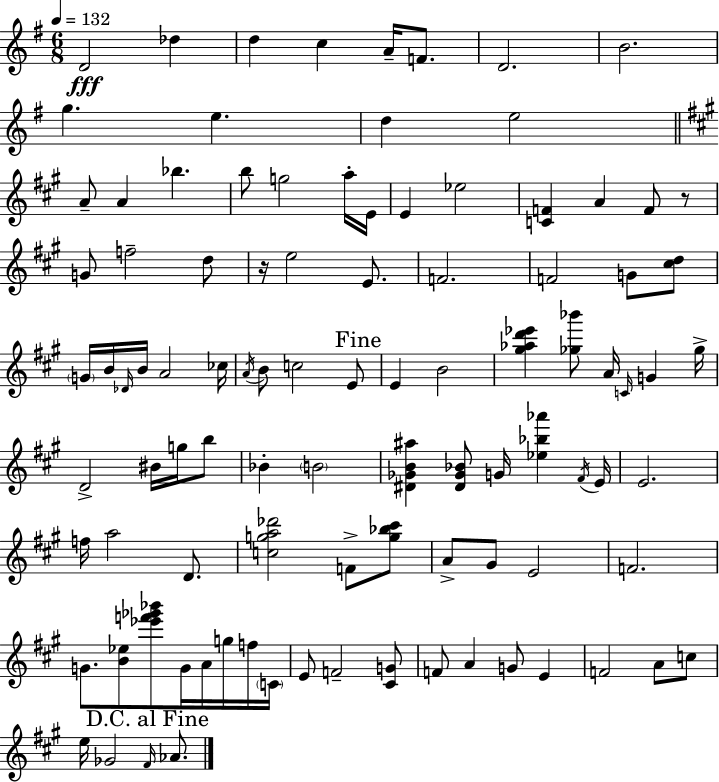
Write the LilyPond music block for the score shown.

{
  \clef treble
  \numericTimeSignature
  \time 6/8
  \key g \major
  \tempo 4 = 132
  d'2\fff des''4 | d''4 c''4 a'16-- f'8. | d'2. | b'2. | \break g''4. e''4. | d''4 e''2 | \bar "||" \break \key a \major a'8-- a'4 bes''4. | b''8 g''2 a''16-. e'16 | e'4 ees''2 | <c' f'>4 a'4 f'8 r8 | \break g'8 f''2-- d''8 | r16 e''2 e'8. | f'2. | f'2 g'8 <cis'' d''>8 | \break \parenthesize g'16 b'16 \grace { des'16 } b'16 a'2 ces''16 | \acciaccatura { a'16 } b'8 c''2 e'8 | \once \override Score.RehearsalMark.break-visibility = #begin-of-line-invisible \once \override Score.RehearsalMark.self-alignment-X = #RIGHT \mark "Fine" e'4 b'2 | <gis'' aes'' d''' ees'''>4 <ges'' bes'''>8 a'16 \grace { c'16 } g'4 ges''16-> | \break d'2-> bis'16 g''16 b''8 | bes'4-. \parenthesize b'2 | <dis' ges' b' ais''>4 <dis' ges' bes'>8 g'16 <ees'' bes'' aes'''>4 \acciaccatura { fis'16 } e'16 | e'2. | \break f''16 a''2 d'8. | <c'' g'' a'' des'''>2 f'8-> <g'' bes'' cis'''>8 | a'8-> gis'8 e'2 | f'2. | \break g'8. <b' ees''>8 <ees''' f''' ges''' bes'''>8 g'16 a'16 g''16 f''16 \parenthesize c'16 | e'8 f'2-- <cis' g'>8 | f'8 a'4 g'8 e'4 | f'2 a'8 c''8 | \break e''16 ges'2 \grace { fis'16 } aes'8. | \once \override Score.RehearsalMark.break-visibility = #begin-of-line-invisible \once \override Score.RehearsalMark.self-alignment-X = #RIGHT \mark "D.C. al Fine" \bar "|."
}